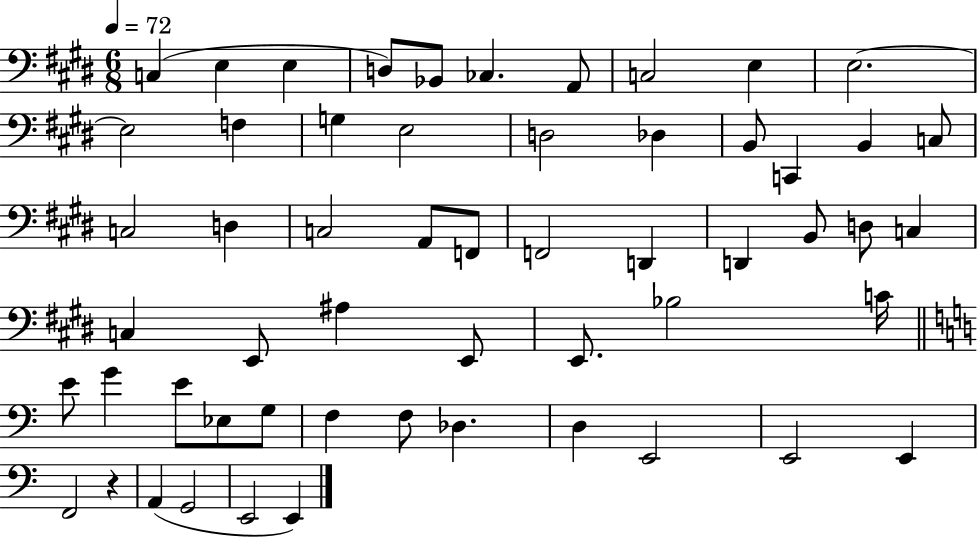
X:1
T:
M:6/8
L:1/8
Q:1/4=72
K:E clef=bass
(=C,2 E,2 E,2 | =D,) _B,, _C,3 A,, | =C,4 E,2 | E,6- |
E,4 =F,2 | =G,2 E,4 | =D,4 _D,2 | B,, =C,,2 B,,2 =C, |
=C,4 =D,2 | =C,4 A,, =F,, | =F,,4 =D,,2 | =D,,2 B,, =D, =C,2 |
=C,2 E,, ^A,2 E,, | E,,3/2 _B,4 =C/2 ||
K:Am clef=bass
E G2 E _E, G, | F,2 F, _D,3 | D,2 E,,4 | E,,4 E,,2 |
F,,4 z2 | (A,,2 G,,4 | E,,4 E,,2) |]